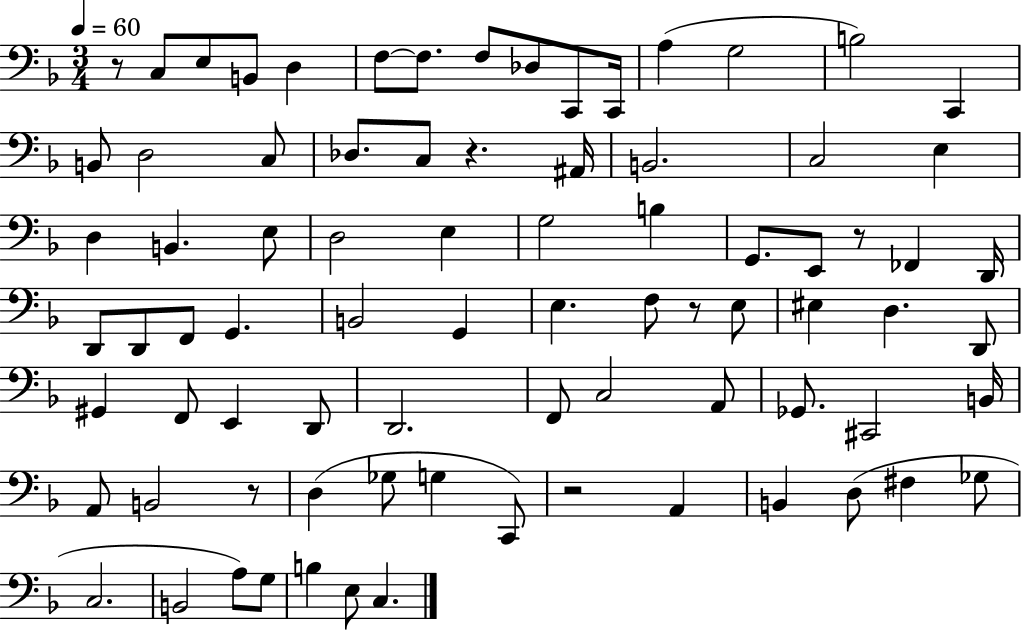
{
  \clef bass
  \numericTimeSignature
  \time 3/4
  \key f \major
  \tempo 4 = 60
  r8 c8 e8 b,8 d4 | f8~ f8. f8 des8 c,8 c,16 | a4( g2 | b2) c,4 | \break b,8 d2 c8 | des8. c8 r4. ais,16 | b,2. | c2 e4 | \break d4 b,4. e8 | d2 e4 | g2 b4 | g,8. e,8 r8 fes,4 d,16 | \break d,8 d,8 f,8 g,4. | b,2 g,4 | e4. f8 r8 e8 | eis4 d4. d,8 | \break gis,4 f,8 e,4 d,8 | d,2. | f,8 c2 a,8 | ges,8. cis,2 b,16 | \break a,8 b,2 r8 | d4( ges8 g4 c,8) | r2 a,4 | b,4 d8( fis4 ges8 | \break c2. | b,2 a8) g8 | b4 e8 c4. | \bar "|."
}